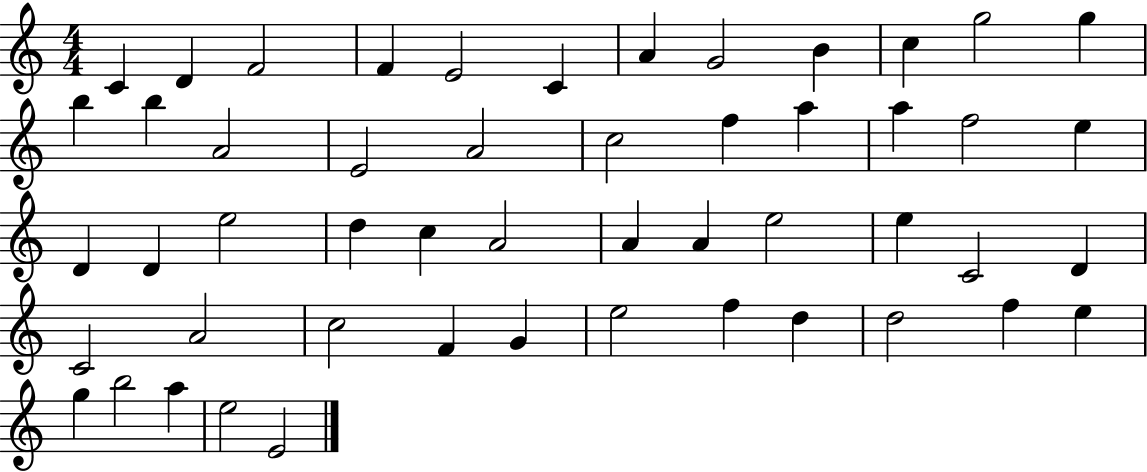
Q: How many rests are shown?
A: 0